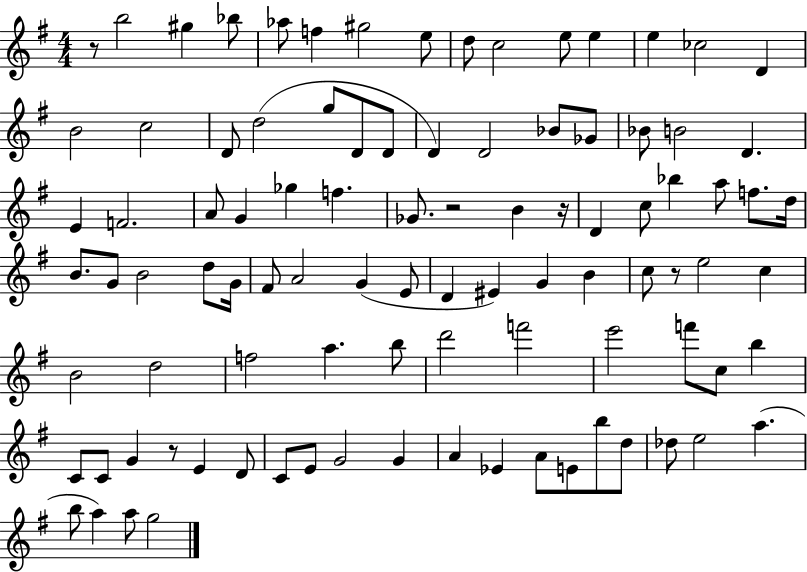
{
  \clef treble
  \numericTimeSignature
  \time 4/4
  \key g \major
  r8 b''2 gis''4 bes''8 | aes''8 f''4 gis''2 e''8 | d''8 c''2 e''8 e''4 | e''4 ces''2 d'4 | \break b'2 c''2 | d'8 d''2( g''8 d'8 d'8 | d'4) d'2 bes'8 ges'8 | bes'8 b'2 d'4. | \break e'4 f'2. | a'8 g'4 ges''4 f''4. | ges'8. r2 b'4 r16 | d'4 c''8 bes''4 a''8 f''8. d''16 | \break b'8. g'8 b'2 d''8 g'16 | fis'8 a'2 g'4( e'8 | d'4 eis'4) g'4 b'4 | c''8 r8 e''2 c''4 | \break b'2 d''2 | f''2 a''4. b''8 | d'''2 f'''2 | e'''2 f'''8 c''8 b''4 | \break c'8 c'8 g'4 r8 e'4 d'8 | c'8 e'8 g'2 g'4 | a'4 ees'4 a'8 e'8 b''8 d''8 | des''8 e''2 a''4.( | \break b''8 a''4) a''8 g''2 | \bar "|."
}